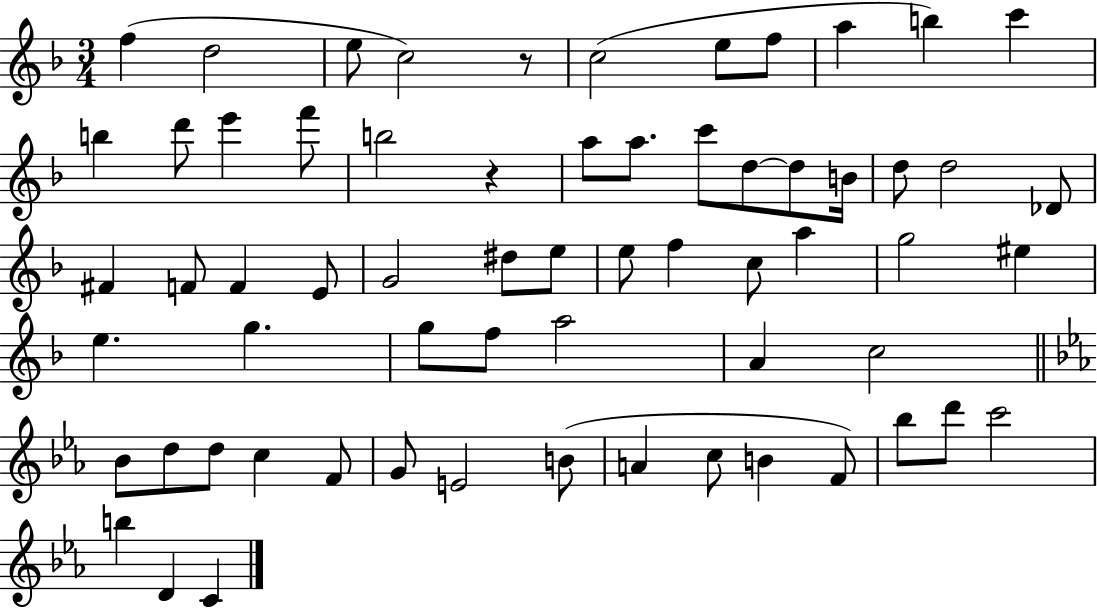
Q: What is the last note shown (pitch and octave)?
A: C4